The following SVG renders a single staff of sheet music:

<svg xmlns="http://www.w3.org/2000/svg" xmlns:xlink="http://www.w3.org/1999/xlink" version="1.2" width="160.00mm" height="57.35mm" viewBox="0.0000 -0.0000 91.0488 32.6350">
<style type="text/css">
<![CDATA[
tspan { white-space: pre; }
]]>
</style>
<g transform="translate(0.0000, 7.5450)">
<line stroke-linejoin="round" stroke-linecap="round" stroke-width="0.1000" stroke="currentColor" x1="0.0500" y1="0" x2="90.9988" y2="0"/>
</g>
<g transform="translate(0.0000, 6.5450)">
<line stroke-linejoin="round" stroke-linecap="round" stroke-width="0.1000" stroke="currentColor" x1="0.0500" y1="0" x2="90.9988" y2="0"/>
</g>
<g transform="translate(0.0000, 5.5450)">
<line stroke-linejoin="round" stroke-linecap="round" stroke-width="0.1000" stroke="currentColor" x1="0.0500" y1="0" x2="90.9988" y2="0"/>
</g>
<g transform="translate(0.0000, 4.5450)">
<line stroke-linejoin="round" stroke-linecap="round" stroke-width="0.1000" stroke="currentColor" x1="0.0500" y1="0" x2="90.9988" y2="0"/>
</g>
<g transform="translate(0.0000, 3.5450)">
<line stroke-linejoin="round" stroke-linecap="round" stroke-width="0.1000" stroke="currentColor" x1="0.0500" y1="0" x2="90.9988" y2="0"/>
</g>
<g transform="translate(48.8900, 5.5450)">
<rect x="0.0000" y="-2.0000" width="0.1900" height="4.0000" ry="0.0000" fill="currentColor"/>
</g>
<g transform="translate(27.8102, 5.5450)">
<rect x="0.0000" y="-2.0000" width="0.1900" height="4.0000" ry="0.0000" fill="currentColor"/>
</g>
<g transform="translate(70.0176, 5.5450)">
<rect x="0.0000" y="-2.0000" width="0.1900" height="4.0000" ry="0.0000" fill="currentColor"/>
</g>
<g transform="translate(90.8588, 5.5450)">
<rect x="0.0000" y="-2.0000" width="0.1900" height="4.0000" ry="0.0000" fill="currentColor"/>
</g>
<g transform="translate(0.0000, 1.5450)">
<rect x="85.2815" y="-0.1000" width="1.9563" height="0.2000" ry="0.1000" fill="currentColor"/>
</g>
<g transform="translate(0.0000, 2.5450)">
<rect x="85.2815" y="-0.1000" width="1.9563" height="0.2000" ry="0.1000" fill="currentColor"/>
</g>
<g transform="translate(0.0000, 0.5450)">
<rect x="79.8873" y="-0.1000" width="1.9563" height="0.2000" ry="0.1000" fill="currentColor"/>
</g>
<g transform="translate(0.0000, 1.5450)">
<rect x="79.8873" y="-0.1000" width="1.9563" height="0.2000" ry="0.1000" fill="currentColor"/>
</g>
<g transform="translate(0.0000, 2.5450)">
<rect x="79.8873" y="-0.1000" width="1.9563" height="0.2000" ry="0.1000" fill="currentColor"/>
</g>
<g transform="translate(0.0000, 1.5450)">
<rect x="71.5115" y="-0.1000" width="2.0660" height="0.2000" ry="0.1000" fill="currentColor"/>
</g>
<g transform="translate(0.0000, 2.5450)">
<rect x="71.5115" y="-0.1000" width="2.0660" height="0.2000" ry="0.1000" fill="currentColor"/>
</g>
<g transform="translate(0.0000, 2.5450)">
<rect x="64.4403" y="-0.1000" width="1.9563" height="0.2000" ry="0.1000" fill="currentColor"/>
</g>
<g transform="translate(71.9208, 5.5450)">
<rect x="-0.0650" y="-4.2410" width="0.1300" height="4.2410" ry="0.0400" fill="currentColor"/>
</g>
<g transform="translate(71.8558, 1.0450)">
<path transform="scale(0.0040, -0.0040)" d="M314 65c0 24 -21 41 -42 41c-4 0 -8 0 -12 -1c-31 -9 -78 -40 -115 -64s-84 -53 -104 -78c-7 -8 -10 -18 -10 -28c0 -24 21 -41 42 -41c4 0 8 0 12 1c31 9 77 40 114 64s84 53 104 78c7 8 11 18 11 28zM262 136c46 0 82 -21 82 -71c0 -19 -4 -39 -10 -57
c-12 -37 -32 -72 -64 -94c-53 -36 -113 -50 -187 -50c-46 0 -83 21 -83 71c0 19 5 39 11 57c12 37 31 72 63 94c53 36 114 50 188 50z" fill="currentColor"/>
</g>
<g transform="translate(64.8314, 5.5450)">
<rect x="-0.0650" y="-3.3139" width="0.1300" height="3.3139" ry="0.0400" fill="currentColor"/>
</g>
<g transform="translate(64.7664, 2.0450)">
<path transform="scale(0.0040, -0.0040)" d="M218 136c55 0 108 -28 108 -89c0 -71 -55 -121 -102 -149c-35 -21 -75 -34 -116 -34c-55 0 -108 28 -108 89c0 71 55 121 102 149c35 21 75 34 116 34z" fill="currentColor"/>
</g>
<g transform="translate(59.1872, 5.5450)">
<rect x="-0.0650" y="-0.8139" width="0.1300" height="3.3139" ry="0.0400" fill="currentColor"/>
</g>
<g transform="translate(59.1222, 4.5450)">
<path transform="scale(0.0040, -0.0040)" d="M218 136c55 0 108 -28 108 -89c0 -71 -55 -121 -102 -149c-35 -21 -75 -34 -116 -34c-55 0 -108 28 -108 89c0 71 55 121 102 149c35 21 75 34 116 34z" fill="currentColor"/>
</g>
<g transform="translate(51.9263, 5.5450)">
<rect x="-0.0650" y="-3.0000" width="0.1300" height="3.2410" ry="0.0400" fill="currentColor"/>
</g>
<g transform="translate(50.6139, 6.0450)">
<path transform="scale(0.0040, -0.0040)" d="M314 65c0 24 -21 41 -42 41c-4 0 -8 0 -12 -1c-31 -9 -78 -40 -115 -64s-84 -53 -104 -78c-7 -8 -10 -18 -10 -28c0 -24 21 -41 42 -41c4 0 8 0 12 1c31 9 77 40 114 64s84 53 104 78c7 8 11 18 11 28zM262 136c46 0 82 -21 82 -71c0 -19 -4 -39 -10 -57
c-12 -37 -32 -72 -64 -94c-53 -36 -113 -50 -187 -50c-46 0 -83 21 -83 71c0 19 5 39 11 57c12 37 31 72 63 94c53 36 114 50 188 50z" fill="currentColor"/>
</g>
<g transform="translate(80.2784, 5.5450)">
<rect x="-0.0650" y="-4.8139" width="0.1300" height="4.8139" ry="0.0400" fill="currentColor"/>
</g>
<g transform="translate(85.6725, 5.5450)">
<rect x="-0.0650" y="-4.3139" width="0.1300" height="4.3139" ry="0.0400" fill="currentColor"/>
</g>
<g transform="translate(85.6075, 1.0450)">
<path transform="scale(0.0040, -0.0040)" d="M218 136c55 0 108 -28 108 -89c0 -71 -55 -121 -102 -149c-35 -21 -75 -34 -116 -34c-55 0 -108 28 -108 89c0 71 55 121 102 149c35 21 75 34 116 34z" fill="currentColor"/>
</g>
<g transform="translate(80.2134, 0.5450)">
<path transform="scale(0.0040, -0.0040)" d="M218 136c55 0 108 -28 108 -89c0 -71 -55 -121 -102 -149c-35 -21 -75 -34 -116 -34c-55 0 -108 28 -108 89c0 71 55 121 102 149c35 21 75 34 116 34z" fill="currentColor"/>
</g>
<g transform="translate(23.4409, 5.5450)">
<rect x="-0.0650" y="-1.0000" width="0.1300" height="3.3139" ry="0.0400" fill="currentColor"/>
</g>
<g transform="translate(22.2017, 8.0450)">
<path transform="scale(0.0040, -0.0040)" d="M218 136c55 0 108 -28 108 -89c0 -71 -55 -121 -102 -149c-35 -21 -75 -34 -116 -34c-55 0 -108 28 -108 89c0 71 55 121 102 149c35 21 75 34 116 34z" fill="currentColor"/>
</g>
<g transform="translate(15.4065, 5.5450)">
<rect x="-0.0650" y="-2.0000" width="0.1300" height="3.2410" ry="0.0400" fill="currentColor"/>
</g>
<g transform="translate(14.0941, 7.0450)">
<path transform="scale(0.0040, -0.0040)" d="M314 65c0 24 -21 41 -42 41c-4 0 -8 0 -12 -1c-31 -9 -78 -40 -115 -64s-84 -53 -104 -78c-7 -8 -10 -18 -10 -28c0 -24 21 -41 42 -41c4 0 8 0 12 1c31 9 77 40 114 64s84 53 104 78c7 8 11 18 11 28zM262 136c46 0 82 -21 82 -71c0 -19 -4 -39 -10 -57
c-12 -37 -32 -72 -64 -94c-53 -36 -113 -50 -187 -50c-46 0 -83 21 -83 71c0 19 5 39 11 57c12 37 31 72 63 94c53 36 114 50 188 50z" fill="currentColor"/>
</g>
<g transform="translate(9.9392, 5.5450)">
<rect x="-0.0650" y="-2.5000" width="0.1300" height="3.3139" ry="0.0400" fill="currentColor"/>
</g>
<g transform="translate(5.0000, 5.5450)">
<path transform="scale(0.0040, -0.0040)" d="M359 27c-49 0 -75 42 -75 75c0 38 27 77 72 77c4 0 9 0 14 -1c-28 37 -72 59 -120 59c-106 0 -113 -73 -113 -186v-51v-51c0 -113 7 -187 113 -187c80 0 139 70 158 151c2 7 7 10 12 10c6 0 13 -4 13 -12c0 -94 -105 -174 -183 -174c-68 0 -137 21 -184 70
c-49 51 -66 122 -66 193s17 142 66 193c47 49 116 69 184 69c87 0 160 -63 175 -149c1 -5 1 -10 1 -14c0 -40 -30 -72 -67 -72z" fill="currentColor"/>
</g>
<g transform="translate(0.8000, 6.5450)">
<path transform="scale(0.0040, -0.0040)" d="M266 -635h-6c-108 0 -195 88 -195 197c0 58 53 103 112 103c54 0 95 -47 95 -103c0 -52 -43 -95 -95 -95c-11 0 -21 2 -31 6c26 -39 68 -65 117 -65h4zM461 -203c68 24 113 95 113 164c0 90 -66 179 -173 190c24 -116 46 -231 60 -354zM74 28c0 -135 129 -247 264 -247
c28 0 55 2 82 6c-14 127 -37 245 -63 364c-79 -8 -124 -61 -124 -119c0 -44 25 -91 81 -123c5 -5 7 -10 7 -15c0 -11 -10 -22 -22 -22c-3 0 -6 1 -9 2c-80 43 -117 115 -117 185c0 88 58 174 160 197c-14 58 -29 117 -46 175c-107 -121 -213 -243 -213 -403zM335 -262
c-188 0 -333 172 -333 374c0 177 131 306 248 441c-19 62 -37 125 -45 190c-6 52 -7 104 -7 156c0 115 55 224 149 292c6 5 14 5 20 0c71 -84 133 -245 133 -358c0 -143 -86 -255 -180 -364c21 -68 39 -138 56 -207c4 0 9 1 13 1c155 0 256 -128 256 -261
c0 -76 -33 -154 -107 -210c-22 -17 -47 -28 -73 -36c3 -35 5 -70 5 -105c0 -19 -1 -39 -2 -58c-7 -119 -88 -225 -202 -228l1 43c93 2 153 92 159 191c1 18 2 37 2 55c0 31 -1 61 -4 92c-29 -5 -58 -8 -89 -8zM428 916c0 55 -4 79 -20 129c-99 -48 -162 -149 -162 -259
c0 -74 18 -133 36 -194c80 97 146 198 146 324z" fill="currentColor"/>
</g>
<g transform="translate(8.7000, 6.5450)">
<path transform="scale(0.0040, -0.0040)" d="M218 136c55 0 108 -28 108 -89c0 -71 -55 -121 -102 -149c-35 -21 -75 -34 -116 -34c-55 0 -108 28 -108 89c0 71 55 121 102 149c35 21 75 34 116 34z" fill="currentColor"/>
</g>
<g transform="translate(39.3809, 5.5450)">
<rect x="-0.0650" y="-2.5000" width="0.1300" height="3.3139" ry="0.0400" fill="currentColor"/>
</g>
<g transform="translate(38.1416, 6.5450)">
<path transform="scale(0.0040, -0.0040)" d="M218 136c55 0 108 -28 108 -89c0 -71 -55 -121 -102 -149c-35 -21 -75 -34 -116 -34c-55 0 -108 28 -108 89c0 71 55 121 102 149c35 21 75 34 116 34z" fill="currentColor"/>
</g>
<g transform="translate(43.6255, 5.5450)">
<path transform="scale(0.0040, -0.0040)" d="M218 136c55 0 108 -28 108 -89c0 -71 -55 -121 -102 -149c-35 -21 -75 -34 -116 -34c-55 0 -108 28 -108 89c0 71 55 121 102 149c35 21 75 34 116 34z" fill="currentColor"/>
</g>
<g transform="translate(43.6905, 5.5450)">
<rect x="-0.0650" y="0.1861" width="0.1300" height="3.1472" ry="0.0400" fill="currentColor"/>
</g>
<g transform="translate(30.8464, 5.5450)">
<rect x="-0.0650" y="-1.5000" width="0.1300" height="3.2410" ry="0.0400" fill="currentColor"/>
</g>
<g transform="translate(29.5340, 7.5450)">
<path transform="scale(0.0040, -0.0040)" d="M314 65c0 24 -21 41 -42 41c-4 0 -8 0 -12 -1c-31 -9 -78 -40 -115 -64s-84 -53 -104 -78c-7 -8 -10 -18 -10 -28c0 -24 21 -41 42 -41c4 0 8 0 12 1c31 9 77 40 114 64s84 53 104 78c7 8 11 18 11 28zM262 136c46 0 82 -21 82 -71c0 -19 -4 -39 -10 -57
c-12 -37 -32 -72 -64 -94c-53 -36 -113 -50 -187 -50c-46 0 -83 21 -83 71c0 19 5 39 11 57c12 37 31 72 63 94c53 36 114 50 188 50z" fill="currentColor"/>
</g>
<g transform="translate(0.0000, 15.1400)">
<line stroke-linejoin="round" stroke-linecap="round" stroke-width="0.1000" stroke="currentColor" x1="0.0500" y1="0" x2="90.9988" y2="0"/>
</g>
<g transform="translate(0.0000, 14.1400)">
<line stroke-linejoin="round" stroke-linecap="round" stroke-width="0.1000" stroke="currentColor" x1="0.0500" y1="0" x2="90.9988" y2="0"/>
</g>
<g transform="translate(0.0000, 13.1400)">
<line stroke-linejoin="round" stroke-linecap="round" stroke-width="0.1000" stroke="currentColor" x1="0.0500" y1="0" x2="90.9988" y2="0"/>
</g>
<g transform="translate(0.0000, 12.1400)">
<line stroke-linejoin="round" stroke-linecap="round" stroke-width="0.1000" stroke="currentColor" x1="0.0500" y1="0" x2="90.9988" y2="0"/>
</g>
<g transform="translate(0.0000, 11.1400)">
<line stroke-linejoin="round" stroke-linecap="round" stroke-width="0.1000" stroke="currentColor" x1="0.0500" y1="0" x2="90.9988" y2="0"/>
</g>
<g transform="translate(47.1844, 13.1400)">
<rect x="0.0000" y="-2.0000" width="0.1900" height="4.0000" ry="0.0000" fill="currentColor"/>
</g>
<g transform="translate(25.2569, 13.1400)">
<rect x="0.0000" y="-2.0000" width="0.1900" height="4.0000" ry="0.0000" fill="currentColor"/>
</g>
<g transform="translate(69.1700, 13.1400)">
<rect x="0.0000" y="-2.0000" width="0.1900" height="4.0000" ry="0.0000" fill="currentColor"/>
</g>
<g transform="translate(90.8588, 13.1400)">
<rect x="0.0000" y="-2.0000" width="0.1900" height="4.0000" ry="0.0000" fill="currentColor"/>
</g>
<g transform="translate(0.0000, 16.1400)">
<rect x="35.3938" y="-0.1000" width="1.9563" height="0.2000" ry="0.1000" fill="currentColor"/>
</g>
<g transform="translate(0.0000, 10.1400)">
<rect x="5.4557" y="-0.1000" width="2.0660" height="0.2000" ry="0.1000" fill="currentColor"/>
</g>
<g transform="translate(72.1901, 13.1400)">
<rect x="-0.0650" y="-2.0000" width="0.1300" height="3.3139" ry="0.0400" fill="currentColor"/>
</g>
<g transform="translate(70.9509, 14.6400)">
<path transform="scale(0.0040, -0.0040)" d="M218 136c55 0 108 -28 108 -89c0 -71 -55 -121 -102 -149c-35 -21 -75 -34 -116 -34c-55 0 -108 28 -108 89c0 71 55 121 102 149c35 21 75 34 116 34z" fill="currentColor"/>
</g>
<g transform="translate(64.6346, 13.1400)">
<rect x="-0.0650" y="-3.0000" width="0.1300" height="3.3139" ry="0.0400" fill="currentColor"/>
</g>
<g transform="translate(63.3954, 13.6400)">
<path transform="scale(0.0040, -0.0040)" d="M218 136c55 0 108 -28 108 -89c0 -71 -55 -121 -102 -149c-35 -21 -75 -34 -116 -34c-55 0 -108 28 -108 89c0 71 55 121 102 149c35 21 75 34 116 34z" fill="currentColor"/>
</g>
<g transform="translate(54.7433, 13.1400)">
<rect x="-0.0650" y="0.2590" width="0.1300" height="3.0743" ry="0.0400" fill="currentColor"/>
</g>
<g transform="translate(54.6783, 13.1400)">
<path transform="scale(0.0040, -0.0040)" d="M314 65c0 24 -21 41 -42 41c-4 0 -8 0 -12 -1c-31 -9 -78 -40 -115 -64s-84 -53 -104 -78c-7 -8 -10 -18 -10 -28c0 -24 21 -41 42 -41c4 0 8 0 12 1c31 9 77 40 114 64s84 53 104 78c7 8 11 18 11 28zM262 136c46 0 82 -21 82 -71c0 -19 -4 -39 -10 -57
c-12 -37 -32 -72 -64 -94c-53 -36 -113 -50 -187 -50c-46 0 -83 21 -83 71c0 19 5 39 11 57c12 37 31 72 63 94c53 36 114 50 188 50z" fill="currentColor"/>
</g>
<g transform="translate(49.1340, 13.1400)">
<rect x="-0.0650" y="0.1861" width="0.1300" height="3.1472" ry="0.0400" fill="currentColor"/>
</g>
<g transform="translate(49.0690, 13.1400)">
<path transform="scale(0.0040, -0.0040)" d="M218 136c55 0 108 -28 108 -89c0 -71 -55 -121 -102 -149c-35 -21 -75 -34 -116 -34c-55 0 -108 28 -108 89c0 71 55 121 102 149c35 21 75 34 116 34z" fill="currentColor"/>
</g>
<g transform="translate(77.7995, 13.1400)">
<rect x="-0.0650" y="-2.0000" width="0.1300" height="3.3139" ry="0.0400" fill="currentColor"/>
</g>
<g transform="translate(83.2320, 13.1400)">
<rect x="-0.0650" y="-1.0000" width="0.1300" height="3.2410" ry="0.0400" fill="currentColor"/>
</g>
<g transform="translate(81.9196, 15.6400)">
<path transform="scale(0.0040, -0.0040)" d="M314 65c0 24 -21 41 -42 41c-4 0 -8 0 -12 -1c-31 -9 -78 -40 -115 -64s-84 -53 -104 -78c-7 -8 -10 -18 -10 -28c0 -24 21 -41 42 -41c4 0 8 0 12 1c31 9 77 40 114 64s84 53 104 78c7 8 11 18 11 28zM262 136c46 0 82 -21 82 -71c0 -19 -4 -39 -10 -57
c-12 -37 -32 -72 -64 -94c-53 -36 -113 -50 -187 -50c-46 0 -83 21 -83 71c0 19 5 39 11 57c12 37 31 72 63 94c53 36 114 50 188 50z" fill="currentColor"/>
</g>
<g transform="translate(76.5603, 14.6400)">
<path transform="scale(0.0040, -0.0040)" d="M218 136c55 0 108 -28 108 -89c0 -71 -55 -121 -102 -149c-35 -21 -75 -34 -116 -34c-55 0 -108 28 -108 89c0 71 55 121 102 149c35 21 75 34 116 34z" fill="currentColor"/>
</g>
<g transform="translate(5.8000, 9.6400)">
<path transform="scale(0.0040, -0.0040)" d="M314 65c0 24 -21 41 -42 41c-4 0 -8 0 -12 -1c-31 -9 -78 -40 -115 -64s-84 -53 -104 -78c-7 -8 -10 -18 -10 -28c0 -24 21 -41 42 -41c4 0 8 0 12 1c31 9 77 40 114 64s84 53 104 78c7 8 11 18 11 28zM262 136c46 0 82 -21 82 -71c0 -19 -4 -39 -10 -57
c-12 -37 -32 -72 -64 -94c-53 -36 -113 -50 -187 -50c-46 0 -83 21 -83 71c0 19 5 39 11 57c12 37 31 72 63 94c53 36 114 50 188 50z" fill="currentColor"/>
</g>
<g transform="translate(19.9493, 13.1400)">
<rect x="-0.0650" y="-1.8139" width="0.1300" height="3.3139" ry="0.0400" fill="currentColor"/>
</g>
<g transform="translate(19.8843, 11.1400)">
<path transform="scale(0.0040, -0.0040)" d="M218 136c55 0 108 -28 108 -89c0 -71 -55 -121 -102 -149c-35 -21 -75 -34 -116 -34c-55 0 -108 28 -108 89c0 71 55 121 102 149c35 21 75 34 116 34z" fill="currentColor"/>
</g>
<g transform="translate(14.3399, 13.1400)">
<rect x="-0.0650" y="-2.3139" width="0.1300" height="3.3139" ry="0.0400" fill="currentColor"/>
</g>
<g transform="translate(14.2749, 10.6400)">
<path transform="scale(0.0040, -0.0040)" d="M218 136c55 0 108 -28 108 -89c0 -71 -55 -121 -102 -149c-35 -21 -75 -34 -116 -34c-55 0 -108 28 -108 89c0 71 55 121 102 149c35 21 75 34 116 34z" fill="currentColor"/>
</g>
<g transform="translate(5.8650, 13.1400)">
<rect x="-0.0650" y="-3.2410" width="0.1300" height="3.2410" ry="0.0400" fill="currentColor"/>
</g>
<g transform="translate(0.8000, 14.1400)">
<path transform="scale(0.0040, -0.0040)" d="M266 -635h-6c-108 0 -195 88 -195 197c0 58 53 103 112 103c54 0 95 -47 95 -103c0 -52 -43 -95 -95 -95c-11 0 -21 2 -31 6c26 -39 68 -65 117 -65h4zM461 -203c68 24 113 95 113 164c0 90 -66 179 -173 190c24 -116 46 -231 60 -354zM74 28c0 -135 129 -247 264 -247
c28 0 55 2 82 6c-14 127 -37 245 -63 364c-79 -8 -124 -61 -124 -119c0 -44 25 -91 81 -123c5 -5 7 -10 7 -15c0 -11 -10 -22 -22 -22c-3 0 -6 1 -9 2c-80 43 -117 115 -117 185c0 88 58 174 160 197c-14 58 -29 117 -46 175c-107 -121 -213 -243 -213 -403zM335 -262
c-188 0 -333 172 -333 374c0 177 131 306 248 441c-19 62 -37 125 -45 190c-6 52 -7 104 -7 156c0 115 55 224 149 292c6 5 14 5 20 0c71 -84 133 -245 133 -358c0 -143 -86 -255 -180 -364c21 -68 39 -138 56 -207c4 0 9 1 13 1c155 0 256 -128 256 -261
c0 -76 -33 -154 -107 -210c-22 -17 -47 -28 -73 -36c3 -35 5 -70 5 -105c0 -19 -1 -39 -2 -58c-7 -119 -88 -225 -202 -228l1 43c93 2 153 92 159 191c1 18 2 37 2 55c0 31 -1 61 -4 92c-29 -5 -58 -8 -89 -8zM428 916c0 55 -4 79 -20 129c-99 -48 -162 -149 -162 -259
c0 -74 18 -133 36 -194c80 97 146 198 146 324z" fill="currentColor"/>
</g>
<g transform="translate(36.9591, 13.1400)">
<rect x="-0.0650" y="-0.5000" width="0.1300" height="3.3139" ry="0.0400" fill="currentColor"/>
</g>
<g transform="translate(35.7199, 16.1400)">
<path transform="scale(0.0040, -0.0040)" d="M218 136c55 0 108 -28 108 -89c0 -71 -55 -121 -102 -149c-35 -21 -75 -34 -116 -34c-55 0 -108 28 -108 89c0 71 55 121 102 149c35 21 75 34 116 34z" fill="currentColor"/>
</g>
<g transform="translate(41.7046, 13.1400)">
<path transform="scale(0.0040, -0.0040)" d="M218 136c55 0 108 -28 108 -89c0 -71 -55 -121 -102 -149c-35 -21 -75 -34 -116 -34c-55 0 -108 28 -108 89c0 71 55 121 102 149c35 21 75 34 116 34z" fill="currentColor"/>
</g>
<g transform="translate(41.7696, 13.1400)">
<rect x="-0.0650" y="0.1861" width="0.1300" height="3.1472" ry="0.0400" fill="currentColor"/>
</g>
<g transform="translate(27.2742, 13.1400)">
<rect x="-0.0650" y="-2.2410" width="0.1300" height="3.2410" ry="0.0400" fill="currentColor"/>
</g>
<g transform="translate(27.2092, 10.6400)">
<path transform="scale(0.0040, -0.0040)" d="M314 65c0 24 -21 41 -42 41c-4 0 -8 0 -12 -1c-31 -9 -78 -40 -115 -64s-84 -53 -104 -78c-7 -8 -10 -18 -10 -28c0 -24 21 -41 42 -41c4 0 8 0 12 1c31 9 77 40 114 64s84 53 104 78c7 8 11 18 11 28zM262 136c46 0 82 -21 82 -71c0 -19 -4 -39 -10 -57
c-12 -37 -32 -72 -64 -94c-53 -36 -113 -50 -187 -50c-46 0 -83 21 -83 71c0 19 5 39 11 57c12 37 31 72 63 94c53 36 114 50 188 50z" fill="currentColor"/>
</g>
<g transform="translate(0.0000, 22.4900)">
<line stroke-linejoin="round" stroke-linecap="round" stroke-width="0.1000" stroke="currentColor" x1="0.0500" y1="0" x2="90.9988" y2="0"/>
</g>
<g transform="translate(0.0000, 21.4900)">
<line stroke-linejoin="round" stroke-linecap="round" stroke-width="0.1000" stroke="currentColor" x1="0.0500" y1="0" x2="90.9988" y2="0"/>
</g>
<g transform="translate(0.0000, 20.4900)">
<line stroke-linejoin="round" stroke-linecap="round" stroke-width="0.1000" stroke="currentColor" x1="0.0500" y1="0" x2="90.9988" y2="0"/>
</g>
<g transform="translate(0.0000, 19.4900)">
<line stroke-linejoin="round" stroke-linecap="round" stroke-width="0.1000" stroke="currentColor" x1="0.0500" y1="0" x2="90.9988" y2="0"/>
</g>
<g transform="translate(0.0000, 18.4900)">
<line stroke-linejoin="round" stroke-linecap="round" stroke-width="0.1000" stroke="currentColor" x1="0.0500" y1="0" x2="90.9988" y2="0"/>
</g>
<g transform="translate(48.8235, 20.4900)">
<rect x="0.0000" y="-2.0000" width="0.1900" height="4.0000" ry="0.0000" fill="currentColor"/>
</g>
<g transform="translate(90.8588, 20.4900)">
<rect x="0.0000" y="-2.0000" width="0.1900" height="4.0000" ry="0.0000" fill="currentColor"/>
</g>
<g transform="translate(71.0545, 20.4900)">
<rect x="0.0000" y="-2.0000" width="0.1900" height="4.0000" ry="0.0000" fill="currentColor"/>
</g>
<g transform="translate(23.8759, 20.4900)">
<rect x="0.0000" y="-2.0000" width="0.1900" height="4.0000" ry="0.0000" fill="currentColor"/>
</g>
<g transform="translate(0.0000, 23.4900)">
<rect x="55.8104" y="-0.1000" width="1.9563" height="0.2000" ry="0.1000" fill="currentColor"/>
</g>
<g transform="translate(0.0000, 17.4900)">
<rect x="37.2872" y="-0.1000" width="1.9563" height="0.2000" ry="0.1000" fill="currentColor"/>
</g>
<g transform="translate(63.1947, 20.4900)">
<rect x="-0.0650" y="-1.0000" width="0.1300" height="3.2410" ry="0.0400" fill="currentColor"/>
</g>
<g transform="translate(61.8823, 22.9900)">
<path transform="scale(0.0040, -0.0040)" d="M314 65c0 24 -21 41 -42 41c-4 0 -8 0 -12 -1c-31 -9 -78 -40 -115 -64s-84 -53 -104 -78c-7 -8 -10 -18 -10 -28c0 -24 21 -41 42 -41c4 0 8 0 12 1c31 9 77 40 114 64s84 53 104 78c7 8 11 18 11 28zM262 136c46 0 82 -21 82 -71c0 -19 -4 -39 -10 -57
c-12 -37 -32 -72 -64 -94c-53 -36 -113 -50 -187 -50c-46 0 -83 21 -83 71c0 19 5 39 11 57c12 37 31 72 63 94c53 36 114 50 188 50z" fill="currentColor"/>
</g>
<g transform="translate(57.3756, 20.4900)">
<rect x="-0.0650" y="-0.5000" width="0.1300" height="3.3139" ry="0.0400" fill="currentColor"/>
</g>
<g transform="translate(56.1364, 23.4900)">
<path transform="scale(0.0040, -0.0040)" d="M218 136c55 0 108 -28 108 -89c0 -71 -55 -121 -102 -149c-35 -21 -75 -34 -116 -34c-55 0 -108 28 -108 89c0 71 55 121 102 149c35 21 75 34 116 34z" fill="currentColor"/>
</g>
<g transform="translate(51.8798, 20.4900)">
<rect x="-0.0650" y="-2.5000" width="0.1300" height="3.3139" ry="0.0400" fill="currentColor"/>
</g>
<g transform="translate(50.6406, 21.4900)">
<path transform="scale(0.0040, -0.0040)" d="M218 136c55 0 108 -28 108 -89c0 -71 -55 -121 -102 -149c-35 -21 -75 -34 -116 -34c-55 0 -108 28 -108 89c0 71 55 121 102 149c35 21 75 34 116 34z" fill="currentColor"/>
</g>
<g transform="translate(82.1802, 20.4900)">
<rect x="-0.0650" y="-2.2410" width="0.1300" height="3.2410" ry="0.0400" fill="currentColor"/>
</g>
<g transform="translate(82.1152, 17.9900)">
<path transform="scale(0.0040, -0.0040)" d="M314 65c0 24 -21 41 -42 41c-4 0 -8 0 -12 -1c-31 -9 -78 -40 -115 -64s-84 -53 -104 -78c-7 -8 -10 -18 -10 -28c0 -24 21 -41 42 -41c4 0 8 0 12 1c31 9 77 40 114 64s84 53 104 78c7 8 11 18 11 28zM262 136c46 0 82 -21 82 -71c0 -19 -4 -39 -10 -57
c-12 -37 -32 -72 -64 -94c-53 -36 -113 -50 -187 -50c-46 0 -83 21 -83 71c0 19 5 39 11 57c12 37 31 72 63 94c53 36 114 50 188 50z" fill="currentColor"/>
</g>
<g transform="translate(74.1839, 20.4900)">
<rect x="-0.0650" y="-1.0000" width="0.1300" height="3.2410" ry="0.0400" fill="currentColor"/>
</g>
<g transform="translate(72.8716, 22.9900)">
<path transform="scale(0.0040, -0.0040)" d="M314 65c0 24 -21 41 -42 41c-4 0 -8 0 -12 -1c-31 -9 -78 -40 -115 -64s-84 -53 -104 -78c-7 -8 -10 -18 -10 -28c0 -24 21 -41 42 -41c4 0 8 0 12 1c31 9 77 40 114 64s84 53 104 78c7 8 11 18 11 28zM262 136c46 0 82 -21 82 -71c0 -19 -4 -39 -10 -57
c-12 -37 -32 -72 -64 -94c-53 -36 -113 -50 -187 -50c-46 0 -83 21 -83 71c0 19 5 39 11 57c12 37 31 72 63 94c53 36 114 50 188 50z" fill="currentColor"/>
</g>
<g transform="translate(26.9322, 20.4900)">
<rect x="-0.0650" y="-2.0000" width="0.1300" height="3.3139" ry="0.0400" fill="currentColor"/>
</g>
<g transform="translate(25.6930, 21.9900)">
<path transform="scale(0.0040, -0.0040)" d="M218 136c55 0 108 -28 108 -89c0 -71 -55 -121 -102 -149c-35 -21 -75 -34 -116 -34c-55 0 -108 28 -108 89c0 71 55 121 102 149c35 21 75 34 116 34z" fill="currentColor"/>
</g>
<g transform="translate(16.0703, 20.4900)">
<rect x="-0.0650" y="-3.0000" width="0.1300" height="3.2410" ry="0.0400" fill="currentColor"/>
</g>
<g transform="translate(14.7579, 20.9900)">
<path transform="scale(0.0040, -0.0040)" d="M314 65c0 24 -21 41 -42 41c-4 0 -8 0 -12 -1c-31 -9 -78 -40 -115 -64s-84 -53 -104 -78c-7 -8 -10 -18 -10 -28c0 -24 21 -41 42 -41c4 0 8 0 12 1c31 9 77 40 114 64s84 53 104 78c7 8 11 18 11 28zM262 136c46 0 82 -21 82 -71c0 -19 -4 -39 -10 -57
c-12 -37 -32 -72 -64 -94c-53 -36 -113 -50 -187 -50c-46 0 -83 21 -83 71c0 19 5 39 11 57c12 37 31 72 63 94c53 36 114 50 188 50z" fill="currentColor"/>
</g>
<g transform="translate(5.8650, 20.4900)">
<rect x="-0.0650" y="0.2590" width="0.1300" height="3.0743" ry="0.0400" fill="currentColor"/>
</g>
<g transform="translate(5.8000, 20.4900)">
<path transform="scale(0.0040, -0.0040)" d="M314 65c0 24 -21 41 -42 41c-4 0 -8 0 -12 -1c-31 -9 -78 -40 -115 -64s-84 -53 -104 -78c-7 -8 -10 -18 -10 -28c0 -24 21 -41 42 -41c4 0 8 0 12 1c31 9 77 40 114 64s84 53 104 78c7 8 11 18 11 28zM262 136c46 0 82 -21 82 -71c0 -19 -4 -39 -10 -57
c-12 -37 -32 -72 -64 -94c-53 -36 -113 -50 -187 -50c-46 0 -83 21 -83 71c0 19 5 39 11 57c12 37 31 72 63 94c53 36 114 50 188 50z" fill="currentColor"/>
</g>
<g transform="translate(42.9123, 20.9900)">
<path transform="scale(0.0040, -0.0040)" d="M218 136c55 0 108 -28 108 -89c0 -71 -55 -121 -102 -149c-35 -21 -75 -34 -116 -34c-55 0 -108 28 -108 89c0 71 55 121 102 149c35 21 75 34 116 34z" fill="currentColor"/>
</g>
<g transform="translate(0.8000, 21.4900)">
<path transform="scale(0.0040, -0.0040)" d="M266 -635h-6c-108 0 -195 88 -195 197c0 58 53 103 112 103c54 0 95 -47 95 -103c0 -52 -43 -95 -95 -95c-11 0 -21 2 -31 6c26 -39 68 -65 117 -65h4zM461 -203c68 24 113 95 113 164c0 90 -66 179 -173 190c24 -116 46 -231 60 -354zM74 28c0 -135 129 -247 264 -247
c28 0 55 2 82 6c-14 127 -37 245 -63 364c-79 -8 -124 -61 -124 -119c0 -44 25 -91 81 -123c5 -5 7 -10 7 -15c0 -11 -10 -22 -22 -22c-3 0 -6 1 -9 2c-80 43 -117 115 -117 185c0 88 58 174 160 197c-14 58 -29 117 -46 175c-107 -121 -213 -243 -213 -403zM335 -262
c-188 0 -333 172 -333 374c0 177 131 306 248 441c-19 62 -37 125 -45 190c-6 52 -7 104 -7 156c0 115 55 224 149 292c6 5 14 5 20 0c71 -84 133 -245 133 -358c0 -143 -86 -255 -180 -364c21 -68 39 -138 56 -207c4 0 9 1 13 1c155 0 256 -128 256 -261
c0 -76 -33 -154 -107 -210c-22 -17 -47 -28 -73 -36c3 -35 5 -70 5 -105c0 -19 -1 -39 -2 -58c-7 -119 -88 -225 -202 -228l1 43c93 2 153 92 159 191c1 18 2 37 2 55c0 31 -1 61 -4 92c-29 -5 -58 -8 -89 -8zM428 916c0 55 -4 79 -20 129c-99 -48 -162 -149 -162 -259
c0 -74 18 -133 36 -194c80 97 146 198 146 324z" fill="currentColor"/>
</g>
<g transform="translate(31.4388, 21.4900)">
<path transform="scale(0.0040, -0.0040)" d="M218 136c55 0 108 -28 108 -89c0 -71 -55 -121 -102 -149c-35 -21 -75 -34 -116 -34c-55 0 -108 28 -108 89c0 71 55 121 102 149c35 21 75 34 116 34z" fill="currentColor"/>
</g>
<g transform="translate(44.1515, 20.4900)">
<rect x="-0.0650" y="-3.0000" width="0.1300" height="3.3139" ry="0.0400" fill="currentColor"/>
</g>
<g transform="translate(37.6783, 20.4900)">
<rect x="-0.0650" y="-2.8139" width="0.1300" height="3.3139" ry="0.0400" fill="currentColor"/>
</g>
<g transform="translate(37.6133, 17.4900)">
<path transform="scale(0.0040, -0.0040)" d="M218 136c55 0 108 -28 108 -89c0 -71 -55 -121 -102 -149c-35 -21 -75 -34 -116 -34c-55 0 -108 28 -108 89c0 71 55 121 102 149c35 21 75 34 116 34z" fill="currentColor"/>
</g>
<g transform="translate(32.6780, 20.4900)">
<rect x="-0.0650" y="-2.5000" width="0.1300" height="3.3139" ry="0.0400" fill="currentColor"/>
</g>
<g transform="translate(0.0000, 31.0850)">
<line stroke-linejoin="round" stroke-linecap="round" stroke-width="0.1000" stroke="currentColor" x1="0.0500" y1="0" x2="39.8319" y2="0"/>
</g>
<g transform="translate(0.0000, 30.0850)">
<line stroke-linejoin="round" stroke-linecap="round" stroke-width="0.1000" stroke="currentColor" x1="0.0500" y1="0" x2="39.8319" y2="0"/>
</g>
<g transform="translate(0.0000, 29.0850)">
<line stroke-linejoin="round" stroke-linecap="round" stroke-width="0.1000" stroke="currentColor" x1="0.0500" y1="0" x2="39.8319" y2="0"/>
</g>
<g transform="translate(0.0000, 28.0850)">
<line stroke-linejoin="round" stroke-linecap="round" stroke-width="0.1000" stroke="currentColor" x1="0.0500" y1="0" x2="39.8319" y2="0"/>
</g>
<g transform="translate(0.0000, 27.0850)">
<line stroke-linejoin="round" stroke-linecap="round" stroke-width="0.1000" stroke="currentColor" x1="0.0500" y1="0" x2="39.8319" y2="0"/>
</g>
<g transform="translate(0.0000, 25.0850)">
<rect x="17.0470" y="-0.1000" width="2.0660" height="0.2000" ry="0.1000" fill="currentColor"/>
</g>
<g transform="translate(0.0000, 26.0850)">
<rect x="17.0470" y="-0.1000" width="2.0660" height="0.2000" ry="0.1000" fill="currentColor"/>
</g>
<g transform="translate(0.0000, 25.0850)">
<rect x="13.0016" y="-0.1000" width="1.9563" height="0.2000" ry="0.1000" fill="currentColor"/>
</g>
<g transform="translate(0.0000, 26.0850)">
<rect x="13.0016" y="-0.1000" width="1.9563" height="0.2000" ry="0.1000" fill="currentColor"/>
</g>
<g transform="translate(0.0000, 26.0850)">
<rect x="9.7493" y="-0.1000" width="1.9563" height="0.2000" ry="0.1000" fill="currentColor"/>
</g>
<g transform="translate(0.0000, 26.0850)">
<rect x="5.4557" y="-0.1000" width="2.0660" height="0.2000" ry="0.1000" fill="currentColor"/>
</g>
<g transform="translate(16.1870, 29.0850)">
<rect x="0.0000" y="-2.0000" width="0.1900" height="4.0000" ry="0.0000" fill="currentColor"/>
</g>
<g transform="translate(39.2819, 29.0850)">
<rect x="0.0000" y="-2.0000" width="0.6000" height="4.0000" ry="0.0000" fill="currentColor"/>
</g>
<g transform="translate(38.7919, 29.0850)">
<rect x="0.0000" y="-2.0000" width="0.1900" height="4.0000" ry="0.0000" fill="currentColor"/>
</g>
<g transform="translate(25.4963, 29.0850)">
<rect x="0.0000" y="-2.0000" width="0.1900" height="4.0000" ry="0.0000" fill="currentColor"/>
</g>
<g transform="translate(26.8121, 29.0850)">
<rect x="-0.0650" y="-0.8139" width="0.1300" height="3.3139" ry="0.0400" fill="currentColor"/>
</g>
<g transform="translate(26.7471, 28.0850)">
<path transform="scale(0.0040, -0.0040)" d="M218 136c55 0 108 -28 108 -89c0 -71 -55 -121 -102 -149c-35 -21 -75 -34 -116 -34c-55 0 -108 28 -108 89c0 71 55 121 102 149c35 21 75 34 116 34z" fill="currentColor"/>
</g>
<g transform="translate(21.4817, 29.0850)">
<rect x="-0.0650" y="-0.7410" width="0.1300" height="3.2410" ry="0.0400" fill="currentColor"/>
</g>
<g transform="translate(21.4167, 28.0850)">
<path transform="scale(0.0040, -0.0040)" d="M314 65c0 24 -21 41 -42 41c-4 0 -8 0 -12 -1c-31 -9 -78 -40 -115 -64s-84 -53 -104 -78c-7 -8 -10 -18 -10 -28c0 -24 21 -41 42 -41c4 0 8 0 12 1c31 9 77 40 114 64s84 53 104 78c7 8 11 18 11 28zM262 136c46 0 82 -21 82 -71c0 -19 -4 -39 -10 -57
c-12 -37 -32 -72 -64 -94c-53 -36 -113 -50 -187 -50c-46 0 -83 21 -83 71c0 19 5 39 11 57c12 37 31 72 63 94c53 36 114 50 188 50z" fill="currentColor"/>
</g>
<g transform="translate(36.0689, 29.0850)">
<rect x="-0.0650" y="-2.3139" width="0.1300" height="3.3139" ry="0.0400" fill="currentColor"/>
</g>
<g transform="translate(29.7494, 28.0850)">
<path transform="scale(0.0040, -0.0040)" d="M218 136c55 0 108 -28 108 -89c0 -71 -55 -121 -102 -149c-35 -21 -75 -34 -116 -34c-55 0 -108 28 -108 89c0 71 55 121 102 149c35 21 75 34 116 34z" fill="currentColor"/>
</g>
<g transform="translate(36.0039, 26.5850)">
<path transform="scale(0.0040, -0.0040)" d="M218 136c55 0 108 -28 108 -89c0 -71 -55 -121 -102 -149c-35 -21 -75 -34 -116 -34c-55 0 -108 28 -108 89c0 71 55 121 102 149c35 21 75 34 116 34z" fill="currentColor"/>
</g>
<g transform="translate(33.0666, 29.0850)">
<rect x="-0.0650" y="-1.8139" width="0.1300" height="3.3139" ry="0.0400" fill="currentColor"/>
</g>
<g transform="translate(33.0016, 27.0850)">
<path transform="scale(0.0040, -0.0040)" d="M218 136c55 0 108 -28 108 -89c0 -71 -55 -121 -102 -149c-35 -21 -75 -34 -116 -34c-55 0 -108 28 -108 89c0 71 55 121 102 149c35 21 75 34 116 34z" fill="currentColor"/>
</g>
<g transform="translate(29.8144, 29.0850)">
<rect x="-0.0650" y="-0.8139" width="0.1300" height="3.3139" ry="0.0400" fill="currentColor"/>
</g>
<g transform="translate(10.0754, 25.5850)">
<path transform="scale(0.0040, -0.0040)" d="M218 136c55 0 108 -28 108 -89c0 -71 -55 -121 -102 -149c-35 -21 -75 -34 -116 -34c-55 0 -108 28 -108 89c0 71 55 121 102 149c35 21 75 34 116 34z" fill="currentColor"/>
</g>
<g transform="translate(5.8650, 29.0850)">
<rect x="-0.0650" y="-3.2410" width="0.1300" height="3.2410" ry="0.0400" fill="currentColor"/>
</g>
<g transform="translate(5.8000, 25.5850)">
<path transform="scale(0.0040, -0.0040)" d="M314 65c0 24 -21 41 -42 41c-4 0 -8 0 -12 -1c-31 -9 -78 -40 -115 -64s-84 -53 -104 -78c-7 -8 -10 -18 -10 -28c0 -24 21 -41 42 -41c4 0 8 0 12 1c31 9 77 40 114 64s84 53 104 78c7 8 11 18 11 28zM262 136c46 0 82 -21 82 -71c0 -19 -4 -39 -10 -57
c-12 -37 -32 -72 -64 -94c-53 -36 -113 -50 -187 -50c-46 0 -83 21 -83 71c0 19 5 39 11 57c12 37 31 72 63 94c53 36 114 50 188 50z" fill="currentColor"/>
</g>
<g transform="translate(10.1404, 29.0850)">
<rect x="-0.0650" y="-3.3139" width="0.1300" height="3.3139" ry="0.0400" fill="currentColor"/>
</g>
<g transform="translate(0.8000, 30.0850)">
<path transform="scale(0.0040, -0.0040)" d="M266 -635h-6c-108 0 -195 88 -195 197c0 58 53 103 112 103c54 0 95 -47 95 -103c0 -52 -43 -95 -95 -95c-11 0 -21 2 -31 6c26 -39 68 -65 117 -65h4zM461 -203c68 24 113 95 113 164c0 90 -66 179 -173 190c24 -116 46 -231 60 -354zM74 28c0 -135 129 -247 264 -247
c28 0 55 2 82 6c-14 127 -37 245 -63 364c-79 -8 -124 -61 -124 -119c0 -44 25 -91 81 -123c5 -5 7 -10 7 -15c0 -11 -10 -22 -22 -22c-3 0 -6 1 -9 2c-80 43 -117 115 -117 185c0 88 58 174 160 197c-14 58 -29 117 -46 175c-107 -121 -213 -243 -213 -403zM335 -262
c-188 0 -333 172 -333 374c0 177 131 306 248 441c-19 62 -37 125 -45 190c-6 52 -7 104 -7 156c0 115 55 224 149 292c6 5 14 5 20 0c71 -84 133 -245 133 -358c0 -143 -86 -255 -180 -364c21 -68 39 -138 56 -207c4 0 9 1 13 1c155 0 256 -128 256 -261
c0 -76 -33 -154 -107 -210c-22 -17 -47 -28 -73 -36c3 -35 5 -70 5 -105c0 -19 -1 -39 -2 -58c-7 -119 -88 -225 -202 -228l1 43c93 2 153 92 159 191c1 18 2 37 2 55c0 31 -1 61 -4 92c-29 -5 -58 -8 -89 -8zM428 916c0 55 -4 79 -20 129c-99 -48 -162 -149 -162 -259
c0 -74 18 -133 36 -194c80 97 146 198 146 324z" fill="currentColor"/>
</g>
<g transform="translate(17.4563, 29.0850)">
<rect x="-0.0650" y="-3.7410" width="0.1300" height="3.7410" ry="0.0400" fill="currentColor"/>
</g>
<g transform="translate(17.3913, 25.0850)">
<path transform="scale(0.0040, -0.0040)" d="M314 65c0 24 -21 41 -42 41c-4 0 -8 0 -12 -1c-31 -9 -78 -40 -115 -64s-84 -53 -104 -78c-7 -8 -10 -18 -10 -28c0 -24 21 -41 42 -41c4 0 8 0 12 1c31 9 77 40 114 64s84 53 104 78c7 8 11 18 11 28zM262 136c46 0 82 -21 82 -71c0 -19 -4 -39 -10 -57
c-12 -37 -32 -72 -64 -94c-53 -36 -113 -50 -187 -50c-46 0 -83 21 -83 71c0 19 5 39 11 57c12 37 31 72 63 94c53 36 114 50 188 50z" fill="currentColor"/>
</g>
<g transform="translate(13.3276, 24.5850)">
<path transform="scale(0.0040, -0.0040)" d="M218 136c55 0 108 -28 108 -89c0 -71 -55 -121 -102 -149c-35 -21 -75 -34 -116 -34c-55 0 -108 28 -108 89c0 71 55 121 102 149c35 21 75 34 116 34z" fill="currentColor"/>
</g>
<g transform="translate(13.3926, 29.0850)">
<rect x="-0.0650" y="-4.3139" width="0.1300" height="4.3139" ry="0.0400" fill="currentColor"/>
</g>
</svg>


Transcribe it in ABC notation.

X:1
T:
M:C
L:1/8
K:C
G2 F4 D2 | E4 G2 B2 | A4 d2 b2 | d'4 e'2 d'2 |
b4 g2 f2 | g4 C2 B2 | B2 B4 A2 | F2 F2 D4 |
B4 A4 | F2 G2 a2 A2 | G2 C2 D4 | D4 g4 |
b4 b2 d'2 | c'4 d4 | d2 d2 f2 g2 |]